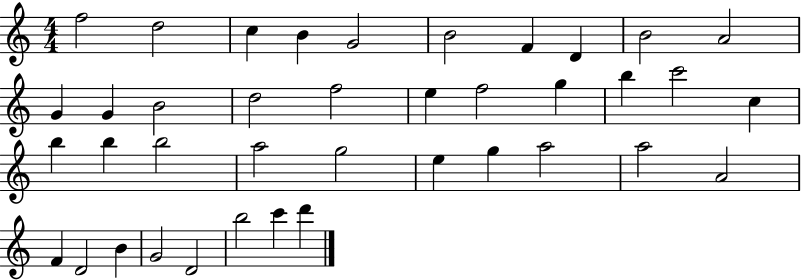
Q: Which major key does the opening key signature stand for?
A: C major